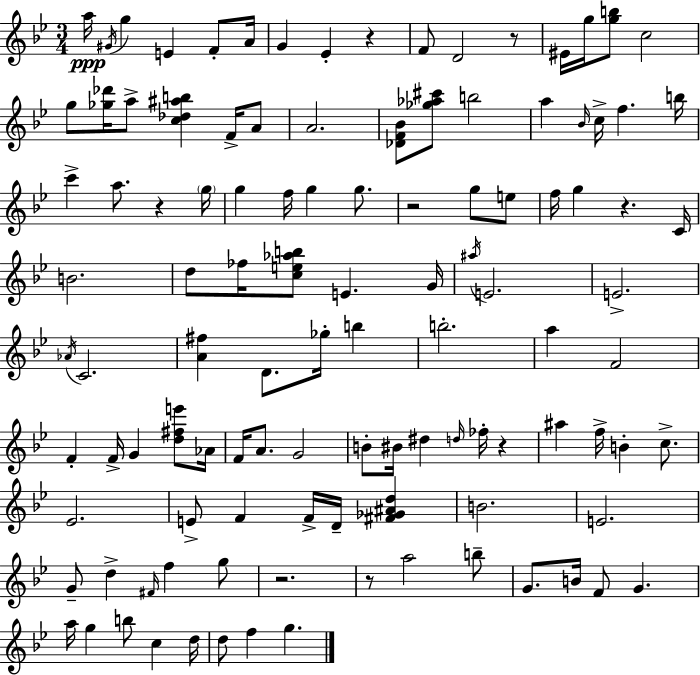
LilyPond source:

{
  \clef treble
  \numericTimeSignature
  \time 3/4
  \key g \minor
  a''16\ppp \acciaccatura { gis'16 } g''4 e'4 f'8-. a'16 | g'4 ees'4-. r4 | f'8 d'2 r8 | eis'16 g''16 <g'' b''>8 c''2 | \break g''8 <ges'' des'''>16 a''8-> <c'' des'' ais'' b''>4 f'16-> a'8 | a'2. | <des' f' bes'>8 <ges'' aes'' cis'''>8 b''2 | a''4 \grace { bes'16 } c''16-> f''4. b''16 | \break c'''4-> a''8. r4 \parenthesize g''16 | g''4 f''16 g''4 g''8. | r2 g''8 e''8 | f''16 g''4 r4. c'16 | \break b'2. | d''8 fes''16 <c'' e'' aes'' b''>8 e'4. g'16 | \acciaccatura { ais''16 } e'2. | e'2.-> | \break \acciaccatura { aes'16 } c'2. | <a' fis''>4 d'8. ges''16-. b''4 | b''2.-. | a''4 f'2 | \break f'4-. f'16-> g'4 <d'' fis'' e'''>8 aes'16 | f'16 a'8. g'2 | b'8-. bis'16 dis''4 \grace { d''16 } fes''16-. r4 | ais''4 f''16-> b'4-. c''8.-> | \break ees'2. | e'8-> f'4 f'16-> d'16-- <fis' ges' ais' d''>4 | b'2. | e'2. | \break g'8-- d''4-> \grace { fis'16 } f''4 g''8 | r2. | r8 a''2 b''8-- | g'8. b'16 f'8 g'4. | \break a''16 g''4 b''8 c''4 d''16 | d''8 f''4 g''4. | \bar "|."
}